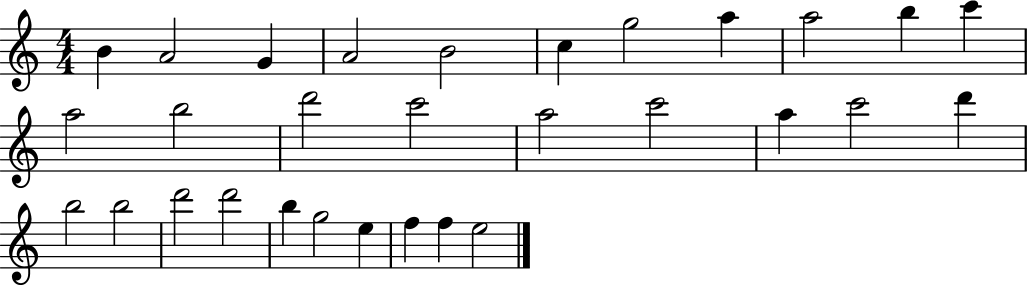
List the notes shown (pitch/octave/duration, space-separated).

B4/q A4/h G4/q A4/h B4/h C5/q G5/h A5/q A5/h B5/q C6/q A5/h B5/h D6/h C6/h A5/h C6/h A5/q C6/h D6/q B5/h B5/h D6/h D6/h B5/q G5/h E5/q F5/q F5/q E5/h